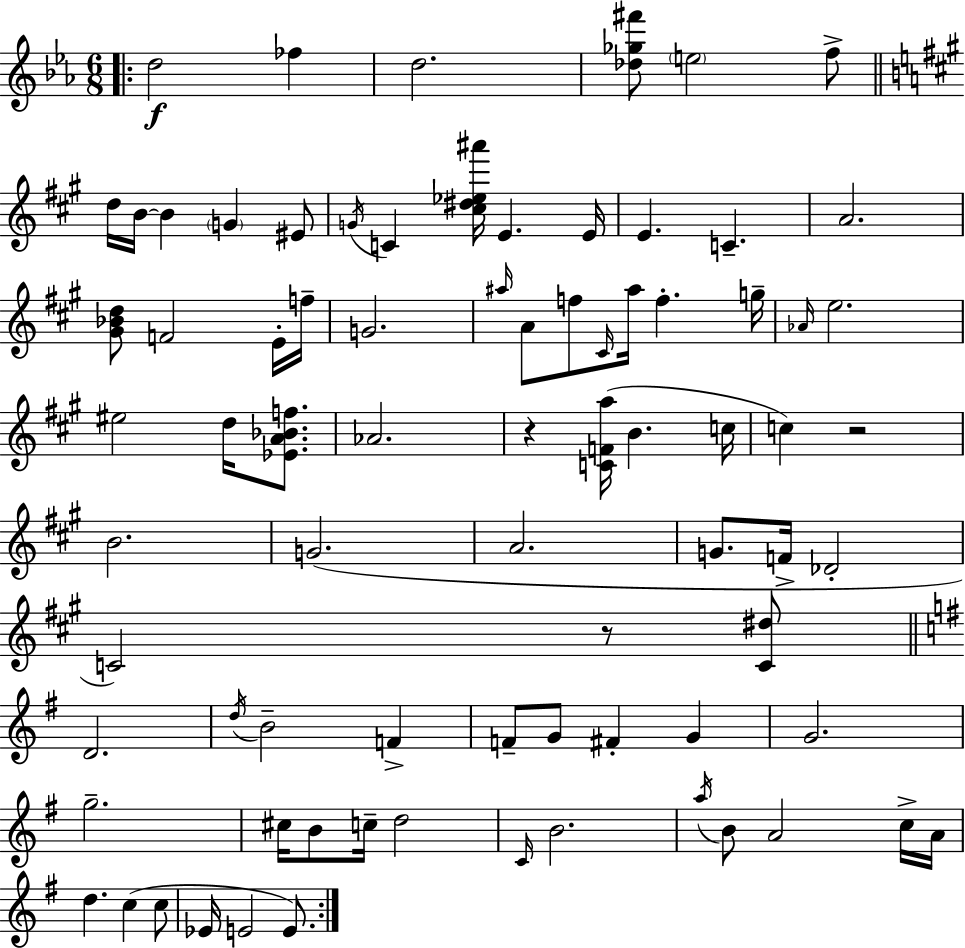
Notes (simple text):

D5/h Fb5/q D5/h. [Db5,Gb5,F#6]/e E5/h F5/e D5/s B4/s B4/q G4/q E#4/e {G4/s} C4/q [C#5,D#5,Eb5,A#6]/s E4/q. E4/s E4/q. C4/q. A4/h. [G#4,Bb4,D5]/e F4/h E4/s F5/s G4/h. {A#5/s} A4/e F5/e {C#4/s} A#5/s F5/q. G5/s {Ab4/s} E5/h. E#5/h D5/s [Eb4,A4,Bb4,F5]/e. Ab4/h. R/q [C4,F4,A5]/s B4/q. C5/s C5/q R/h B4/h. G4/h. A4/h. G4/e. F4/s Db4/h C4/h R/e [C4,D#5]/e D4/h. {D5/s} B4/h F4/q F4/e G4/e F#4/q G4/q G4/h. G5/h. C#5/s B4/e C5/s D5/h {C4/s} B4/h. {A5/s} B4/e A4/h C5/s A4/s D5/q. C5/q C5/e Eb4/s E4/h E4/e.